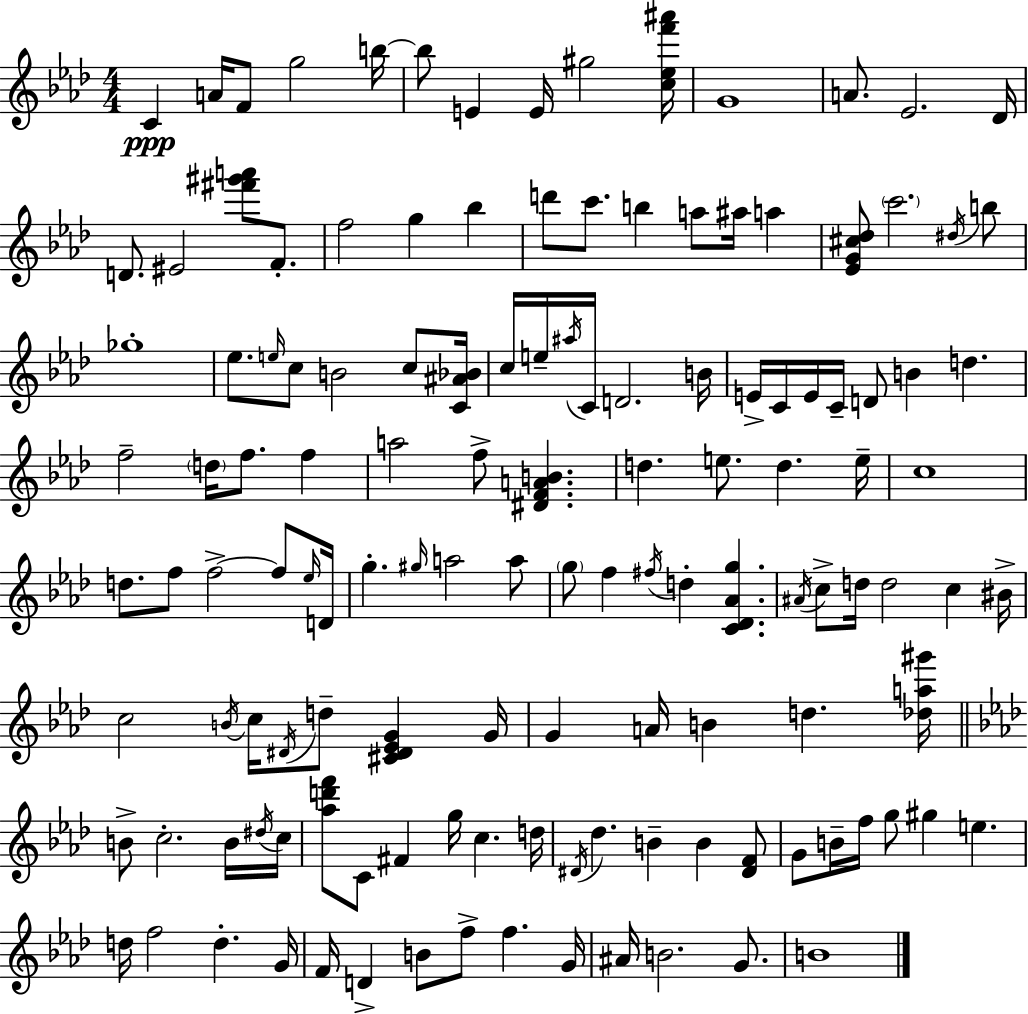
X:1
T:
M:4/4
L:1/8
K:Fm
!ppp!C2 =A/2 F g4 =b/2- | =b =E2 =E/2 ^g4 [c_ef'^a']/2 | G8 | =A3/2 E6 D/2 |
=D3/2 ^E4 [^f'^g'=a'] .=F3/2 | f4 g2 b2 | =d' c'3/2 =b2 =a ^a/2 =a2 | [EG^cd] =c'6 {/^d/2} =b |
._g8 | e3/2 {=e/2} c =B4 c [C^A_B]/2 | c/2 !tenuto!=e/2 {/^a/2} C/2 =D6 =B/2 | !accent!=E/2 C/2 =E/2 !tenuto!C/2 =D =B2 =d3 |
!tenuto!f4 =d/2 f3/2 f2 | =a4 !accent!f [^DF=A=B]3 | =d3 =e3/2 =d3 !tenuto!=e/2 | c8 |
=d3/2 f !accent!f4- f {e/2} =D/2 | .g3 {^g/2} =a4 =a | g f2 {/^f/2} .=d2 [C_DAg]3 | {/^A/2} !accent!c =d/2 =d4 c2 !accent!^B/2 |
c4 {/=B/2} c/2 {/^D/2} !tenuto!=d [^C^DEG]2 G/2 | G2 =A/2 =B2 =d3 [_d=a^g']/2 ||
K:Ab
!accent!=B .c6 =B/2 {/^d/2} c/2 | [a=d'f'] C ^F2 g/2 c3 =d/2 | {/^D/2} _d3 !tenuto!=B2 =B2 [^DF] | G !tenuto!=B/2 f/2 g ^g2 =e3 |
=d/2 f4 .=d3 G/2 | F/2 !accent!=D2 =B !accent!f f3 G/2 | ^A/2 =B6 G3/2 | =B8 |]